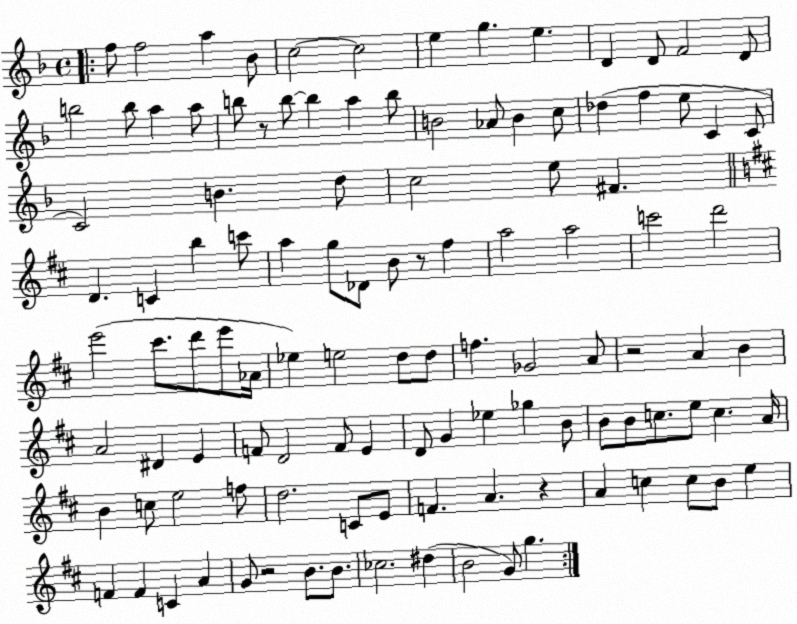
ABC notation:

X:1
T:
M:C
L:1/8
K:F
|: f f4 a2 B | c4- c4 | e2 g3 e3 | D2 D F4 D |
=b4 =b a2 a | =b z =b- =b2 a2 =b | =B4 _A =B2 c | (_d2 f2 e C2 C |
C4) =B3 d | c4 e ^F3 ||
K:Bm
D3 =C2 b2 =c' | a2 g _D B z f2 | a4 a4 | =c'4 d'4 |
(e'4 c'3/2 d' e' _A/2 | _e2) =e4 d d | =f3 _G4 A | z4 A2 B2 |
A4 ^D2 E2 | =F D4 =F E2 | D G2 _e2 _g2 B | B B =c3/2 e =c3 A/2 |
B2 =c e4 =f | d6 =C E | =F3 A3 z2 | A2 =c2 =c B e2 |
=F2 =F2 =C2 A2 | G z4 B3/2 B3/2 | _c6 (^d2 | B4 G) g3 :|